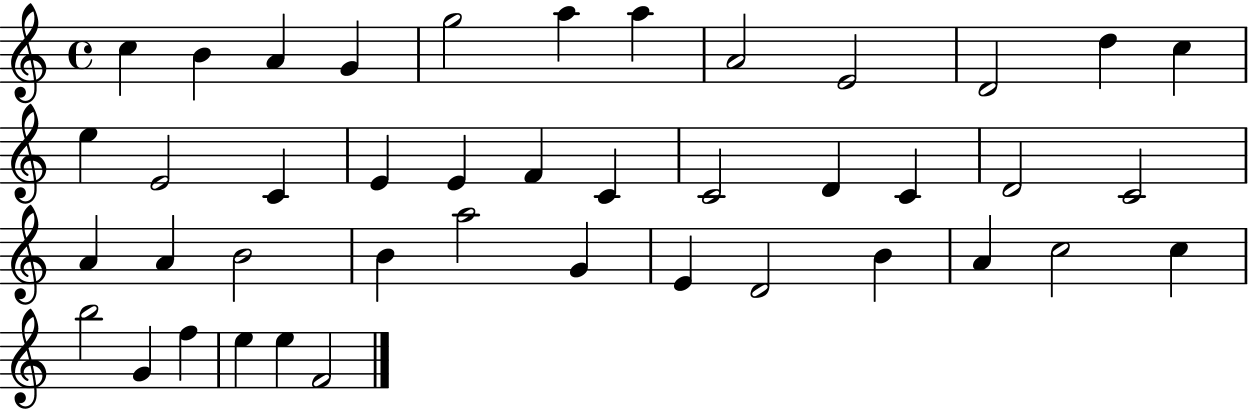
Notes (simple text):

C5/q B4/q A4/q G4/q G5/h A5/q A5/q A4/h E4/h D4/h D5/q C5/q E5/q E4/h C4/q E4/q E4/q F4/q C4/q C4/h D4/q C4/q D4/h C4/h A4/q A4/q B4/h B4/q A5/h G4/q E4/q D4/h B4/q A4/q C5/h C5/q B5/h G4/q F5/q E5/q E5/q F4/h